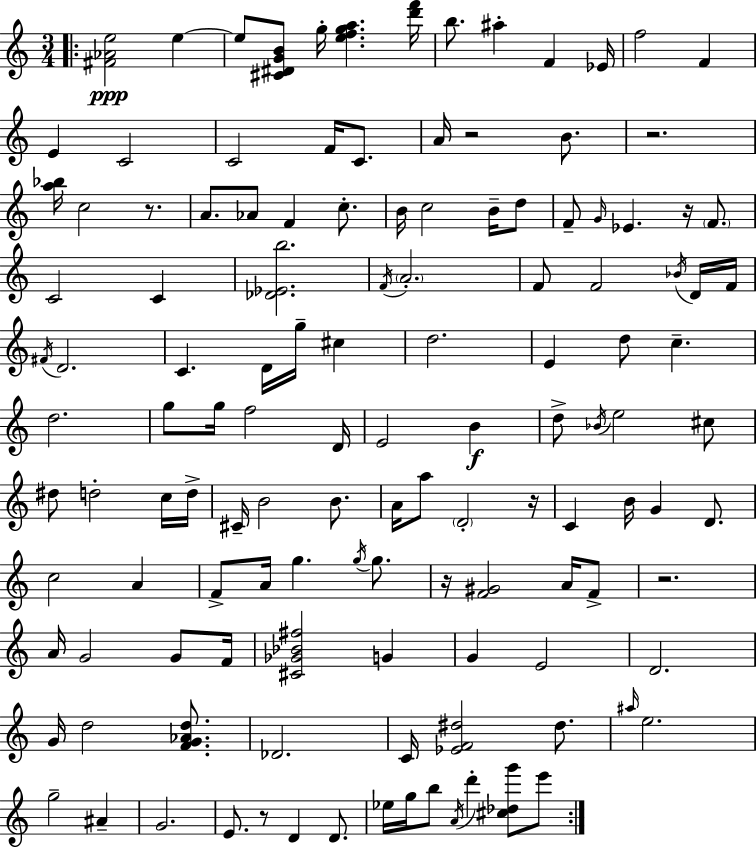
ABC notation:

X:1
T:
M:3/4
L:1/8
K:C
|: !ppp![^F_Ae]4 e2- | e [^C^DGB] .g/2 [efga]3 [=d'f']/2 | b3/2 .^a2 F2 _E/2 | f4 F2 |
E2 C4 | C4 F/2 C3/2 | A/2 z4 B3/2 | z6 |
[a_b]/2 c4 z3/2 | A3/2 _A F2 .c3/2 | B/2 c4 !tenuto!B/2 d | !tenuto!F {G/2} _E3 z/2 F3/2 |
C4 C2 | [_D_Eb]6 | {/F/2} .A6 | F F4 {/_B/2} D/2 F/2 |
{/^F/2} D6 | C3 D/2 !tenuto!g/2 ^c2 | d6 | E2 d !tenuto!c3 |
d6 | g g/2 f4 D/2 | E4 !f!B2 | !accent!d {/_B/2} e4 ^c |
^d .=d4 c/2 !accent!=d/2 | !tenuto!^C/2 B4 B3/2 | A/2 a .D4 z/2 | C2 B/2 G2 D3/2 |
c4 A2 | !accent!F A/2 g3 {/g/2} g3/2 | z/2 [F^G]4 A/2 !accent!F | z6 |
A/2 G4 G F/2 | [^C_G_B^f]4 =G2 | G2 E4 | D6 |
G/2 d4 [FG_Ad]3/2 | _D6 | C/2 [_EF^d]4 ^d3/2 | {^a/2} e6 |
!tenuto!g4 !tenuto!^A2 | G6 | E3/2 z D2 D3/2 | _e/2 g/2 b {/A/2} .d'2 [^c_dg'] =e' :|